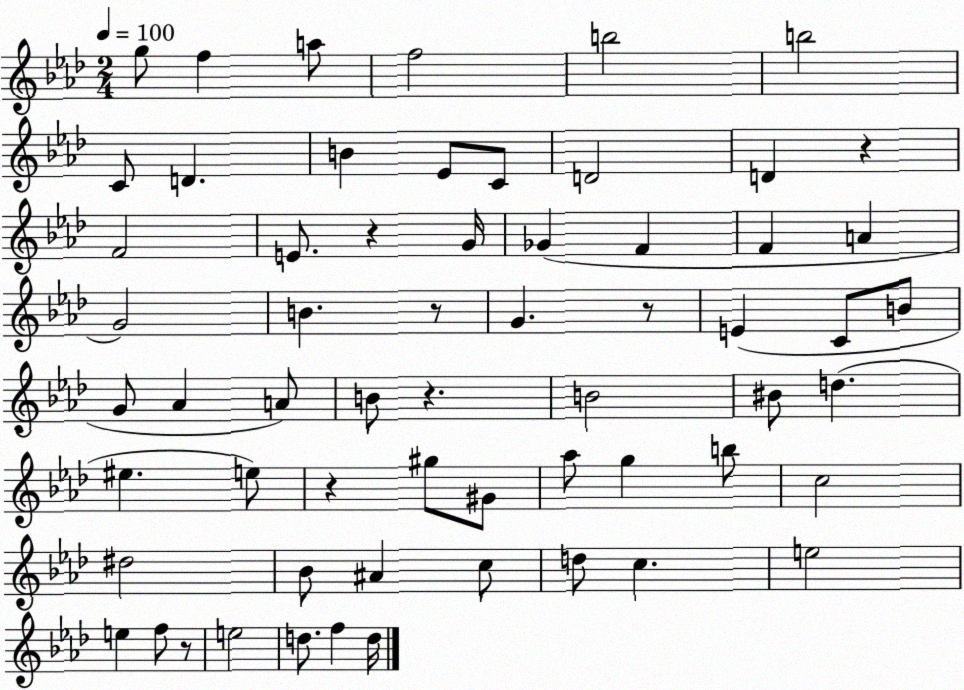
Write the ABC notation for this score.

X:1
T:
M:2/4
L:1/8
Q:1/4=100
K:Ab
g f2 =a | f4 | =b4 | =b4 |
C =D3 | =B2 E C | =D4 | =D2 z2 |
F4 | =E3/2 z2 G/2 | (_G2 F2 | F2 =A2 |
G4) | =B3 z | G3 z | (=E2 C =B |
G A2 =A) | =B z3 | =B4 | ^B (=d3 |
^e3 =e) | z2 ^g ^G | a g2 =b | c4 |
^d4 | B ^A2 c | =d c3 | =e4 |
=e2 f z | =e4 | =d3/2 f2 =d/2 |]